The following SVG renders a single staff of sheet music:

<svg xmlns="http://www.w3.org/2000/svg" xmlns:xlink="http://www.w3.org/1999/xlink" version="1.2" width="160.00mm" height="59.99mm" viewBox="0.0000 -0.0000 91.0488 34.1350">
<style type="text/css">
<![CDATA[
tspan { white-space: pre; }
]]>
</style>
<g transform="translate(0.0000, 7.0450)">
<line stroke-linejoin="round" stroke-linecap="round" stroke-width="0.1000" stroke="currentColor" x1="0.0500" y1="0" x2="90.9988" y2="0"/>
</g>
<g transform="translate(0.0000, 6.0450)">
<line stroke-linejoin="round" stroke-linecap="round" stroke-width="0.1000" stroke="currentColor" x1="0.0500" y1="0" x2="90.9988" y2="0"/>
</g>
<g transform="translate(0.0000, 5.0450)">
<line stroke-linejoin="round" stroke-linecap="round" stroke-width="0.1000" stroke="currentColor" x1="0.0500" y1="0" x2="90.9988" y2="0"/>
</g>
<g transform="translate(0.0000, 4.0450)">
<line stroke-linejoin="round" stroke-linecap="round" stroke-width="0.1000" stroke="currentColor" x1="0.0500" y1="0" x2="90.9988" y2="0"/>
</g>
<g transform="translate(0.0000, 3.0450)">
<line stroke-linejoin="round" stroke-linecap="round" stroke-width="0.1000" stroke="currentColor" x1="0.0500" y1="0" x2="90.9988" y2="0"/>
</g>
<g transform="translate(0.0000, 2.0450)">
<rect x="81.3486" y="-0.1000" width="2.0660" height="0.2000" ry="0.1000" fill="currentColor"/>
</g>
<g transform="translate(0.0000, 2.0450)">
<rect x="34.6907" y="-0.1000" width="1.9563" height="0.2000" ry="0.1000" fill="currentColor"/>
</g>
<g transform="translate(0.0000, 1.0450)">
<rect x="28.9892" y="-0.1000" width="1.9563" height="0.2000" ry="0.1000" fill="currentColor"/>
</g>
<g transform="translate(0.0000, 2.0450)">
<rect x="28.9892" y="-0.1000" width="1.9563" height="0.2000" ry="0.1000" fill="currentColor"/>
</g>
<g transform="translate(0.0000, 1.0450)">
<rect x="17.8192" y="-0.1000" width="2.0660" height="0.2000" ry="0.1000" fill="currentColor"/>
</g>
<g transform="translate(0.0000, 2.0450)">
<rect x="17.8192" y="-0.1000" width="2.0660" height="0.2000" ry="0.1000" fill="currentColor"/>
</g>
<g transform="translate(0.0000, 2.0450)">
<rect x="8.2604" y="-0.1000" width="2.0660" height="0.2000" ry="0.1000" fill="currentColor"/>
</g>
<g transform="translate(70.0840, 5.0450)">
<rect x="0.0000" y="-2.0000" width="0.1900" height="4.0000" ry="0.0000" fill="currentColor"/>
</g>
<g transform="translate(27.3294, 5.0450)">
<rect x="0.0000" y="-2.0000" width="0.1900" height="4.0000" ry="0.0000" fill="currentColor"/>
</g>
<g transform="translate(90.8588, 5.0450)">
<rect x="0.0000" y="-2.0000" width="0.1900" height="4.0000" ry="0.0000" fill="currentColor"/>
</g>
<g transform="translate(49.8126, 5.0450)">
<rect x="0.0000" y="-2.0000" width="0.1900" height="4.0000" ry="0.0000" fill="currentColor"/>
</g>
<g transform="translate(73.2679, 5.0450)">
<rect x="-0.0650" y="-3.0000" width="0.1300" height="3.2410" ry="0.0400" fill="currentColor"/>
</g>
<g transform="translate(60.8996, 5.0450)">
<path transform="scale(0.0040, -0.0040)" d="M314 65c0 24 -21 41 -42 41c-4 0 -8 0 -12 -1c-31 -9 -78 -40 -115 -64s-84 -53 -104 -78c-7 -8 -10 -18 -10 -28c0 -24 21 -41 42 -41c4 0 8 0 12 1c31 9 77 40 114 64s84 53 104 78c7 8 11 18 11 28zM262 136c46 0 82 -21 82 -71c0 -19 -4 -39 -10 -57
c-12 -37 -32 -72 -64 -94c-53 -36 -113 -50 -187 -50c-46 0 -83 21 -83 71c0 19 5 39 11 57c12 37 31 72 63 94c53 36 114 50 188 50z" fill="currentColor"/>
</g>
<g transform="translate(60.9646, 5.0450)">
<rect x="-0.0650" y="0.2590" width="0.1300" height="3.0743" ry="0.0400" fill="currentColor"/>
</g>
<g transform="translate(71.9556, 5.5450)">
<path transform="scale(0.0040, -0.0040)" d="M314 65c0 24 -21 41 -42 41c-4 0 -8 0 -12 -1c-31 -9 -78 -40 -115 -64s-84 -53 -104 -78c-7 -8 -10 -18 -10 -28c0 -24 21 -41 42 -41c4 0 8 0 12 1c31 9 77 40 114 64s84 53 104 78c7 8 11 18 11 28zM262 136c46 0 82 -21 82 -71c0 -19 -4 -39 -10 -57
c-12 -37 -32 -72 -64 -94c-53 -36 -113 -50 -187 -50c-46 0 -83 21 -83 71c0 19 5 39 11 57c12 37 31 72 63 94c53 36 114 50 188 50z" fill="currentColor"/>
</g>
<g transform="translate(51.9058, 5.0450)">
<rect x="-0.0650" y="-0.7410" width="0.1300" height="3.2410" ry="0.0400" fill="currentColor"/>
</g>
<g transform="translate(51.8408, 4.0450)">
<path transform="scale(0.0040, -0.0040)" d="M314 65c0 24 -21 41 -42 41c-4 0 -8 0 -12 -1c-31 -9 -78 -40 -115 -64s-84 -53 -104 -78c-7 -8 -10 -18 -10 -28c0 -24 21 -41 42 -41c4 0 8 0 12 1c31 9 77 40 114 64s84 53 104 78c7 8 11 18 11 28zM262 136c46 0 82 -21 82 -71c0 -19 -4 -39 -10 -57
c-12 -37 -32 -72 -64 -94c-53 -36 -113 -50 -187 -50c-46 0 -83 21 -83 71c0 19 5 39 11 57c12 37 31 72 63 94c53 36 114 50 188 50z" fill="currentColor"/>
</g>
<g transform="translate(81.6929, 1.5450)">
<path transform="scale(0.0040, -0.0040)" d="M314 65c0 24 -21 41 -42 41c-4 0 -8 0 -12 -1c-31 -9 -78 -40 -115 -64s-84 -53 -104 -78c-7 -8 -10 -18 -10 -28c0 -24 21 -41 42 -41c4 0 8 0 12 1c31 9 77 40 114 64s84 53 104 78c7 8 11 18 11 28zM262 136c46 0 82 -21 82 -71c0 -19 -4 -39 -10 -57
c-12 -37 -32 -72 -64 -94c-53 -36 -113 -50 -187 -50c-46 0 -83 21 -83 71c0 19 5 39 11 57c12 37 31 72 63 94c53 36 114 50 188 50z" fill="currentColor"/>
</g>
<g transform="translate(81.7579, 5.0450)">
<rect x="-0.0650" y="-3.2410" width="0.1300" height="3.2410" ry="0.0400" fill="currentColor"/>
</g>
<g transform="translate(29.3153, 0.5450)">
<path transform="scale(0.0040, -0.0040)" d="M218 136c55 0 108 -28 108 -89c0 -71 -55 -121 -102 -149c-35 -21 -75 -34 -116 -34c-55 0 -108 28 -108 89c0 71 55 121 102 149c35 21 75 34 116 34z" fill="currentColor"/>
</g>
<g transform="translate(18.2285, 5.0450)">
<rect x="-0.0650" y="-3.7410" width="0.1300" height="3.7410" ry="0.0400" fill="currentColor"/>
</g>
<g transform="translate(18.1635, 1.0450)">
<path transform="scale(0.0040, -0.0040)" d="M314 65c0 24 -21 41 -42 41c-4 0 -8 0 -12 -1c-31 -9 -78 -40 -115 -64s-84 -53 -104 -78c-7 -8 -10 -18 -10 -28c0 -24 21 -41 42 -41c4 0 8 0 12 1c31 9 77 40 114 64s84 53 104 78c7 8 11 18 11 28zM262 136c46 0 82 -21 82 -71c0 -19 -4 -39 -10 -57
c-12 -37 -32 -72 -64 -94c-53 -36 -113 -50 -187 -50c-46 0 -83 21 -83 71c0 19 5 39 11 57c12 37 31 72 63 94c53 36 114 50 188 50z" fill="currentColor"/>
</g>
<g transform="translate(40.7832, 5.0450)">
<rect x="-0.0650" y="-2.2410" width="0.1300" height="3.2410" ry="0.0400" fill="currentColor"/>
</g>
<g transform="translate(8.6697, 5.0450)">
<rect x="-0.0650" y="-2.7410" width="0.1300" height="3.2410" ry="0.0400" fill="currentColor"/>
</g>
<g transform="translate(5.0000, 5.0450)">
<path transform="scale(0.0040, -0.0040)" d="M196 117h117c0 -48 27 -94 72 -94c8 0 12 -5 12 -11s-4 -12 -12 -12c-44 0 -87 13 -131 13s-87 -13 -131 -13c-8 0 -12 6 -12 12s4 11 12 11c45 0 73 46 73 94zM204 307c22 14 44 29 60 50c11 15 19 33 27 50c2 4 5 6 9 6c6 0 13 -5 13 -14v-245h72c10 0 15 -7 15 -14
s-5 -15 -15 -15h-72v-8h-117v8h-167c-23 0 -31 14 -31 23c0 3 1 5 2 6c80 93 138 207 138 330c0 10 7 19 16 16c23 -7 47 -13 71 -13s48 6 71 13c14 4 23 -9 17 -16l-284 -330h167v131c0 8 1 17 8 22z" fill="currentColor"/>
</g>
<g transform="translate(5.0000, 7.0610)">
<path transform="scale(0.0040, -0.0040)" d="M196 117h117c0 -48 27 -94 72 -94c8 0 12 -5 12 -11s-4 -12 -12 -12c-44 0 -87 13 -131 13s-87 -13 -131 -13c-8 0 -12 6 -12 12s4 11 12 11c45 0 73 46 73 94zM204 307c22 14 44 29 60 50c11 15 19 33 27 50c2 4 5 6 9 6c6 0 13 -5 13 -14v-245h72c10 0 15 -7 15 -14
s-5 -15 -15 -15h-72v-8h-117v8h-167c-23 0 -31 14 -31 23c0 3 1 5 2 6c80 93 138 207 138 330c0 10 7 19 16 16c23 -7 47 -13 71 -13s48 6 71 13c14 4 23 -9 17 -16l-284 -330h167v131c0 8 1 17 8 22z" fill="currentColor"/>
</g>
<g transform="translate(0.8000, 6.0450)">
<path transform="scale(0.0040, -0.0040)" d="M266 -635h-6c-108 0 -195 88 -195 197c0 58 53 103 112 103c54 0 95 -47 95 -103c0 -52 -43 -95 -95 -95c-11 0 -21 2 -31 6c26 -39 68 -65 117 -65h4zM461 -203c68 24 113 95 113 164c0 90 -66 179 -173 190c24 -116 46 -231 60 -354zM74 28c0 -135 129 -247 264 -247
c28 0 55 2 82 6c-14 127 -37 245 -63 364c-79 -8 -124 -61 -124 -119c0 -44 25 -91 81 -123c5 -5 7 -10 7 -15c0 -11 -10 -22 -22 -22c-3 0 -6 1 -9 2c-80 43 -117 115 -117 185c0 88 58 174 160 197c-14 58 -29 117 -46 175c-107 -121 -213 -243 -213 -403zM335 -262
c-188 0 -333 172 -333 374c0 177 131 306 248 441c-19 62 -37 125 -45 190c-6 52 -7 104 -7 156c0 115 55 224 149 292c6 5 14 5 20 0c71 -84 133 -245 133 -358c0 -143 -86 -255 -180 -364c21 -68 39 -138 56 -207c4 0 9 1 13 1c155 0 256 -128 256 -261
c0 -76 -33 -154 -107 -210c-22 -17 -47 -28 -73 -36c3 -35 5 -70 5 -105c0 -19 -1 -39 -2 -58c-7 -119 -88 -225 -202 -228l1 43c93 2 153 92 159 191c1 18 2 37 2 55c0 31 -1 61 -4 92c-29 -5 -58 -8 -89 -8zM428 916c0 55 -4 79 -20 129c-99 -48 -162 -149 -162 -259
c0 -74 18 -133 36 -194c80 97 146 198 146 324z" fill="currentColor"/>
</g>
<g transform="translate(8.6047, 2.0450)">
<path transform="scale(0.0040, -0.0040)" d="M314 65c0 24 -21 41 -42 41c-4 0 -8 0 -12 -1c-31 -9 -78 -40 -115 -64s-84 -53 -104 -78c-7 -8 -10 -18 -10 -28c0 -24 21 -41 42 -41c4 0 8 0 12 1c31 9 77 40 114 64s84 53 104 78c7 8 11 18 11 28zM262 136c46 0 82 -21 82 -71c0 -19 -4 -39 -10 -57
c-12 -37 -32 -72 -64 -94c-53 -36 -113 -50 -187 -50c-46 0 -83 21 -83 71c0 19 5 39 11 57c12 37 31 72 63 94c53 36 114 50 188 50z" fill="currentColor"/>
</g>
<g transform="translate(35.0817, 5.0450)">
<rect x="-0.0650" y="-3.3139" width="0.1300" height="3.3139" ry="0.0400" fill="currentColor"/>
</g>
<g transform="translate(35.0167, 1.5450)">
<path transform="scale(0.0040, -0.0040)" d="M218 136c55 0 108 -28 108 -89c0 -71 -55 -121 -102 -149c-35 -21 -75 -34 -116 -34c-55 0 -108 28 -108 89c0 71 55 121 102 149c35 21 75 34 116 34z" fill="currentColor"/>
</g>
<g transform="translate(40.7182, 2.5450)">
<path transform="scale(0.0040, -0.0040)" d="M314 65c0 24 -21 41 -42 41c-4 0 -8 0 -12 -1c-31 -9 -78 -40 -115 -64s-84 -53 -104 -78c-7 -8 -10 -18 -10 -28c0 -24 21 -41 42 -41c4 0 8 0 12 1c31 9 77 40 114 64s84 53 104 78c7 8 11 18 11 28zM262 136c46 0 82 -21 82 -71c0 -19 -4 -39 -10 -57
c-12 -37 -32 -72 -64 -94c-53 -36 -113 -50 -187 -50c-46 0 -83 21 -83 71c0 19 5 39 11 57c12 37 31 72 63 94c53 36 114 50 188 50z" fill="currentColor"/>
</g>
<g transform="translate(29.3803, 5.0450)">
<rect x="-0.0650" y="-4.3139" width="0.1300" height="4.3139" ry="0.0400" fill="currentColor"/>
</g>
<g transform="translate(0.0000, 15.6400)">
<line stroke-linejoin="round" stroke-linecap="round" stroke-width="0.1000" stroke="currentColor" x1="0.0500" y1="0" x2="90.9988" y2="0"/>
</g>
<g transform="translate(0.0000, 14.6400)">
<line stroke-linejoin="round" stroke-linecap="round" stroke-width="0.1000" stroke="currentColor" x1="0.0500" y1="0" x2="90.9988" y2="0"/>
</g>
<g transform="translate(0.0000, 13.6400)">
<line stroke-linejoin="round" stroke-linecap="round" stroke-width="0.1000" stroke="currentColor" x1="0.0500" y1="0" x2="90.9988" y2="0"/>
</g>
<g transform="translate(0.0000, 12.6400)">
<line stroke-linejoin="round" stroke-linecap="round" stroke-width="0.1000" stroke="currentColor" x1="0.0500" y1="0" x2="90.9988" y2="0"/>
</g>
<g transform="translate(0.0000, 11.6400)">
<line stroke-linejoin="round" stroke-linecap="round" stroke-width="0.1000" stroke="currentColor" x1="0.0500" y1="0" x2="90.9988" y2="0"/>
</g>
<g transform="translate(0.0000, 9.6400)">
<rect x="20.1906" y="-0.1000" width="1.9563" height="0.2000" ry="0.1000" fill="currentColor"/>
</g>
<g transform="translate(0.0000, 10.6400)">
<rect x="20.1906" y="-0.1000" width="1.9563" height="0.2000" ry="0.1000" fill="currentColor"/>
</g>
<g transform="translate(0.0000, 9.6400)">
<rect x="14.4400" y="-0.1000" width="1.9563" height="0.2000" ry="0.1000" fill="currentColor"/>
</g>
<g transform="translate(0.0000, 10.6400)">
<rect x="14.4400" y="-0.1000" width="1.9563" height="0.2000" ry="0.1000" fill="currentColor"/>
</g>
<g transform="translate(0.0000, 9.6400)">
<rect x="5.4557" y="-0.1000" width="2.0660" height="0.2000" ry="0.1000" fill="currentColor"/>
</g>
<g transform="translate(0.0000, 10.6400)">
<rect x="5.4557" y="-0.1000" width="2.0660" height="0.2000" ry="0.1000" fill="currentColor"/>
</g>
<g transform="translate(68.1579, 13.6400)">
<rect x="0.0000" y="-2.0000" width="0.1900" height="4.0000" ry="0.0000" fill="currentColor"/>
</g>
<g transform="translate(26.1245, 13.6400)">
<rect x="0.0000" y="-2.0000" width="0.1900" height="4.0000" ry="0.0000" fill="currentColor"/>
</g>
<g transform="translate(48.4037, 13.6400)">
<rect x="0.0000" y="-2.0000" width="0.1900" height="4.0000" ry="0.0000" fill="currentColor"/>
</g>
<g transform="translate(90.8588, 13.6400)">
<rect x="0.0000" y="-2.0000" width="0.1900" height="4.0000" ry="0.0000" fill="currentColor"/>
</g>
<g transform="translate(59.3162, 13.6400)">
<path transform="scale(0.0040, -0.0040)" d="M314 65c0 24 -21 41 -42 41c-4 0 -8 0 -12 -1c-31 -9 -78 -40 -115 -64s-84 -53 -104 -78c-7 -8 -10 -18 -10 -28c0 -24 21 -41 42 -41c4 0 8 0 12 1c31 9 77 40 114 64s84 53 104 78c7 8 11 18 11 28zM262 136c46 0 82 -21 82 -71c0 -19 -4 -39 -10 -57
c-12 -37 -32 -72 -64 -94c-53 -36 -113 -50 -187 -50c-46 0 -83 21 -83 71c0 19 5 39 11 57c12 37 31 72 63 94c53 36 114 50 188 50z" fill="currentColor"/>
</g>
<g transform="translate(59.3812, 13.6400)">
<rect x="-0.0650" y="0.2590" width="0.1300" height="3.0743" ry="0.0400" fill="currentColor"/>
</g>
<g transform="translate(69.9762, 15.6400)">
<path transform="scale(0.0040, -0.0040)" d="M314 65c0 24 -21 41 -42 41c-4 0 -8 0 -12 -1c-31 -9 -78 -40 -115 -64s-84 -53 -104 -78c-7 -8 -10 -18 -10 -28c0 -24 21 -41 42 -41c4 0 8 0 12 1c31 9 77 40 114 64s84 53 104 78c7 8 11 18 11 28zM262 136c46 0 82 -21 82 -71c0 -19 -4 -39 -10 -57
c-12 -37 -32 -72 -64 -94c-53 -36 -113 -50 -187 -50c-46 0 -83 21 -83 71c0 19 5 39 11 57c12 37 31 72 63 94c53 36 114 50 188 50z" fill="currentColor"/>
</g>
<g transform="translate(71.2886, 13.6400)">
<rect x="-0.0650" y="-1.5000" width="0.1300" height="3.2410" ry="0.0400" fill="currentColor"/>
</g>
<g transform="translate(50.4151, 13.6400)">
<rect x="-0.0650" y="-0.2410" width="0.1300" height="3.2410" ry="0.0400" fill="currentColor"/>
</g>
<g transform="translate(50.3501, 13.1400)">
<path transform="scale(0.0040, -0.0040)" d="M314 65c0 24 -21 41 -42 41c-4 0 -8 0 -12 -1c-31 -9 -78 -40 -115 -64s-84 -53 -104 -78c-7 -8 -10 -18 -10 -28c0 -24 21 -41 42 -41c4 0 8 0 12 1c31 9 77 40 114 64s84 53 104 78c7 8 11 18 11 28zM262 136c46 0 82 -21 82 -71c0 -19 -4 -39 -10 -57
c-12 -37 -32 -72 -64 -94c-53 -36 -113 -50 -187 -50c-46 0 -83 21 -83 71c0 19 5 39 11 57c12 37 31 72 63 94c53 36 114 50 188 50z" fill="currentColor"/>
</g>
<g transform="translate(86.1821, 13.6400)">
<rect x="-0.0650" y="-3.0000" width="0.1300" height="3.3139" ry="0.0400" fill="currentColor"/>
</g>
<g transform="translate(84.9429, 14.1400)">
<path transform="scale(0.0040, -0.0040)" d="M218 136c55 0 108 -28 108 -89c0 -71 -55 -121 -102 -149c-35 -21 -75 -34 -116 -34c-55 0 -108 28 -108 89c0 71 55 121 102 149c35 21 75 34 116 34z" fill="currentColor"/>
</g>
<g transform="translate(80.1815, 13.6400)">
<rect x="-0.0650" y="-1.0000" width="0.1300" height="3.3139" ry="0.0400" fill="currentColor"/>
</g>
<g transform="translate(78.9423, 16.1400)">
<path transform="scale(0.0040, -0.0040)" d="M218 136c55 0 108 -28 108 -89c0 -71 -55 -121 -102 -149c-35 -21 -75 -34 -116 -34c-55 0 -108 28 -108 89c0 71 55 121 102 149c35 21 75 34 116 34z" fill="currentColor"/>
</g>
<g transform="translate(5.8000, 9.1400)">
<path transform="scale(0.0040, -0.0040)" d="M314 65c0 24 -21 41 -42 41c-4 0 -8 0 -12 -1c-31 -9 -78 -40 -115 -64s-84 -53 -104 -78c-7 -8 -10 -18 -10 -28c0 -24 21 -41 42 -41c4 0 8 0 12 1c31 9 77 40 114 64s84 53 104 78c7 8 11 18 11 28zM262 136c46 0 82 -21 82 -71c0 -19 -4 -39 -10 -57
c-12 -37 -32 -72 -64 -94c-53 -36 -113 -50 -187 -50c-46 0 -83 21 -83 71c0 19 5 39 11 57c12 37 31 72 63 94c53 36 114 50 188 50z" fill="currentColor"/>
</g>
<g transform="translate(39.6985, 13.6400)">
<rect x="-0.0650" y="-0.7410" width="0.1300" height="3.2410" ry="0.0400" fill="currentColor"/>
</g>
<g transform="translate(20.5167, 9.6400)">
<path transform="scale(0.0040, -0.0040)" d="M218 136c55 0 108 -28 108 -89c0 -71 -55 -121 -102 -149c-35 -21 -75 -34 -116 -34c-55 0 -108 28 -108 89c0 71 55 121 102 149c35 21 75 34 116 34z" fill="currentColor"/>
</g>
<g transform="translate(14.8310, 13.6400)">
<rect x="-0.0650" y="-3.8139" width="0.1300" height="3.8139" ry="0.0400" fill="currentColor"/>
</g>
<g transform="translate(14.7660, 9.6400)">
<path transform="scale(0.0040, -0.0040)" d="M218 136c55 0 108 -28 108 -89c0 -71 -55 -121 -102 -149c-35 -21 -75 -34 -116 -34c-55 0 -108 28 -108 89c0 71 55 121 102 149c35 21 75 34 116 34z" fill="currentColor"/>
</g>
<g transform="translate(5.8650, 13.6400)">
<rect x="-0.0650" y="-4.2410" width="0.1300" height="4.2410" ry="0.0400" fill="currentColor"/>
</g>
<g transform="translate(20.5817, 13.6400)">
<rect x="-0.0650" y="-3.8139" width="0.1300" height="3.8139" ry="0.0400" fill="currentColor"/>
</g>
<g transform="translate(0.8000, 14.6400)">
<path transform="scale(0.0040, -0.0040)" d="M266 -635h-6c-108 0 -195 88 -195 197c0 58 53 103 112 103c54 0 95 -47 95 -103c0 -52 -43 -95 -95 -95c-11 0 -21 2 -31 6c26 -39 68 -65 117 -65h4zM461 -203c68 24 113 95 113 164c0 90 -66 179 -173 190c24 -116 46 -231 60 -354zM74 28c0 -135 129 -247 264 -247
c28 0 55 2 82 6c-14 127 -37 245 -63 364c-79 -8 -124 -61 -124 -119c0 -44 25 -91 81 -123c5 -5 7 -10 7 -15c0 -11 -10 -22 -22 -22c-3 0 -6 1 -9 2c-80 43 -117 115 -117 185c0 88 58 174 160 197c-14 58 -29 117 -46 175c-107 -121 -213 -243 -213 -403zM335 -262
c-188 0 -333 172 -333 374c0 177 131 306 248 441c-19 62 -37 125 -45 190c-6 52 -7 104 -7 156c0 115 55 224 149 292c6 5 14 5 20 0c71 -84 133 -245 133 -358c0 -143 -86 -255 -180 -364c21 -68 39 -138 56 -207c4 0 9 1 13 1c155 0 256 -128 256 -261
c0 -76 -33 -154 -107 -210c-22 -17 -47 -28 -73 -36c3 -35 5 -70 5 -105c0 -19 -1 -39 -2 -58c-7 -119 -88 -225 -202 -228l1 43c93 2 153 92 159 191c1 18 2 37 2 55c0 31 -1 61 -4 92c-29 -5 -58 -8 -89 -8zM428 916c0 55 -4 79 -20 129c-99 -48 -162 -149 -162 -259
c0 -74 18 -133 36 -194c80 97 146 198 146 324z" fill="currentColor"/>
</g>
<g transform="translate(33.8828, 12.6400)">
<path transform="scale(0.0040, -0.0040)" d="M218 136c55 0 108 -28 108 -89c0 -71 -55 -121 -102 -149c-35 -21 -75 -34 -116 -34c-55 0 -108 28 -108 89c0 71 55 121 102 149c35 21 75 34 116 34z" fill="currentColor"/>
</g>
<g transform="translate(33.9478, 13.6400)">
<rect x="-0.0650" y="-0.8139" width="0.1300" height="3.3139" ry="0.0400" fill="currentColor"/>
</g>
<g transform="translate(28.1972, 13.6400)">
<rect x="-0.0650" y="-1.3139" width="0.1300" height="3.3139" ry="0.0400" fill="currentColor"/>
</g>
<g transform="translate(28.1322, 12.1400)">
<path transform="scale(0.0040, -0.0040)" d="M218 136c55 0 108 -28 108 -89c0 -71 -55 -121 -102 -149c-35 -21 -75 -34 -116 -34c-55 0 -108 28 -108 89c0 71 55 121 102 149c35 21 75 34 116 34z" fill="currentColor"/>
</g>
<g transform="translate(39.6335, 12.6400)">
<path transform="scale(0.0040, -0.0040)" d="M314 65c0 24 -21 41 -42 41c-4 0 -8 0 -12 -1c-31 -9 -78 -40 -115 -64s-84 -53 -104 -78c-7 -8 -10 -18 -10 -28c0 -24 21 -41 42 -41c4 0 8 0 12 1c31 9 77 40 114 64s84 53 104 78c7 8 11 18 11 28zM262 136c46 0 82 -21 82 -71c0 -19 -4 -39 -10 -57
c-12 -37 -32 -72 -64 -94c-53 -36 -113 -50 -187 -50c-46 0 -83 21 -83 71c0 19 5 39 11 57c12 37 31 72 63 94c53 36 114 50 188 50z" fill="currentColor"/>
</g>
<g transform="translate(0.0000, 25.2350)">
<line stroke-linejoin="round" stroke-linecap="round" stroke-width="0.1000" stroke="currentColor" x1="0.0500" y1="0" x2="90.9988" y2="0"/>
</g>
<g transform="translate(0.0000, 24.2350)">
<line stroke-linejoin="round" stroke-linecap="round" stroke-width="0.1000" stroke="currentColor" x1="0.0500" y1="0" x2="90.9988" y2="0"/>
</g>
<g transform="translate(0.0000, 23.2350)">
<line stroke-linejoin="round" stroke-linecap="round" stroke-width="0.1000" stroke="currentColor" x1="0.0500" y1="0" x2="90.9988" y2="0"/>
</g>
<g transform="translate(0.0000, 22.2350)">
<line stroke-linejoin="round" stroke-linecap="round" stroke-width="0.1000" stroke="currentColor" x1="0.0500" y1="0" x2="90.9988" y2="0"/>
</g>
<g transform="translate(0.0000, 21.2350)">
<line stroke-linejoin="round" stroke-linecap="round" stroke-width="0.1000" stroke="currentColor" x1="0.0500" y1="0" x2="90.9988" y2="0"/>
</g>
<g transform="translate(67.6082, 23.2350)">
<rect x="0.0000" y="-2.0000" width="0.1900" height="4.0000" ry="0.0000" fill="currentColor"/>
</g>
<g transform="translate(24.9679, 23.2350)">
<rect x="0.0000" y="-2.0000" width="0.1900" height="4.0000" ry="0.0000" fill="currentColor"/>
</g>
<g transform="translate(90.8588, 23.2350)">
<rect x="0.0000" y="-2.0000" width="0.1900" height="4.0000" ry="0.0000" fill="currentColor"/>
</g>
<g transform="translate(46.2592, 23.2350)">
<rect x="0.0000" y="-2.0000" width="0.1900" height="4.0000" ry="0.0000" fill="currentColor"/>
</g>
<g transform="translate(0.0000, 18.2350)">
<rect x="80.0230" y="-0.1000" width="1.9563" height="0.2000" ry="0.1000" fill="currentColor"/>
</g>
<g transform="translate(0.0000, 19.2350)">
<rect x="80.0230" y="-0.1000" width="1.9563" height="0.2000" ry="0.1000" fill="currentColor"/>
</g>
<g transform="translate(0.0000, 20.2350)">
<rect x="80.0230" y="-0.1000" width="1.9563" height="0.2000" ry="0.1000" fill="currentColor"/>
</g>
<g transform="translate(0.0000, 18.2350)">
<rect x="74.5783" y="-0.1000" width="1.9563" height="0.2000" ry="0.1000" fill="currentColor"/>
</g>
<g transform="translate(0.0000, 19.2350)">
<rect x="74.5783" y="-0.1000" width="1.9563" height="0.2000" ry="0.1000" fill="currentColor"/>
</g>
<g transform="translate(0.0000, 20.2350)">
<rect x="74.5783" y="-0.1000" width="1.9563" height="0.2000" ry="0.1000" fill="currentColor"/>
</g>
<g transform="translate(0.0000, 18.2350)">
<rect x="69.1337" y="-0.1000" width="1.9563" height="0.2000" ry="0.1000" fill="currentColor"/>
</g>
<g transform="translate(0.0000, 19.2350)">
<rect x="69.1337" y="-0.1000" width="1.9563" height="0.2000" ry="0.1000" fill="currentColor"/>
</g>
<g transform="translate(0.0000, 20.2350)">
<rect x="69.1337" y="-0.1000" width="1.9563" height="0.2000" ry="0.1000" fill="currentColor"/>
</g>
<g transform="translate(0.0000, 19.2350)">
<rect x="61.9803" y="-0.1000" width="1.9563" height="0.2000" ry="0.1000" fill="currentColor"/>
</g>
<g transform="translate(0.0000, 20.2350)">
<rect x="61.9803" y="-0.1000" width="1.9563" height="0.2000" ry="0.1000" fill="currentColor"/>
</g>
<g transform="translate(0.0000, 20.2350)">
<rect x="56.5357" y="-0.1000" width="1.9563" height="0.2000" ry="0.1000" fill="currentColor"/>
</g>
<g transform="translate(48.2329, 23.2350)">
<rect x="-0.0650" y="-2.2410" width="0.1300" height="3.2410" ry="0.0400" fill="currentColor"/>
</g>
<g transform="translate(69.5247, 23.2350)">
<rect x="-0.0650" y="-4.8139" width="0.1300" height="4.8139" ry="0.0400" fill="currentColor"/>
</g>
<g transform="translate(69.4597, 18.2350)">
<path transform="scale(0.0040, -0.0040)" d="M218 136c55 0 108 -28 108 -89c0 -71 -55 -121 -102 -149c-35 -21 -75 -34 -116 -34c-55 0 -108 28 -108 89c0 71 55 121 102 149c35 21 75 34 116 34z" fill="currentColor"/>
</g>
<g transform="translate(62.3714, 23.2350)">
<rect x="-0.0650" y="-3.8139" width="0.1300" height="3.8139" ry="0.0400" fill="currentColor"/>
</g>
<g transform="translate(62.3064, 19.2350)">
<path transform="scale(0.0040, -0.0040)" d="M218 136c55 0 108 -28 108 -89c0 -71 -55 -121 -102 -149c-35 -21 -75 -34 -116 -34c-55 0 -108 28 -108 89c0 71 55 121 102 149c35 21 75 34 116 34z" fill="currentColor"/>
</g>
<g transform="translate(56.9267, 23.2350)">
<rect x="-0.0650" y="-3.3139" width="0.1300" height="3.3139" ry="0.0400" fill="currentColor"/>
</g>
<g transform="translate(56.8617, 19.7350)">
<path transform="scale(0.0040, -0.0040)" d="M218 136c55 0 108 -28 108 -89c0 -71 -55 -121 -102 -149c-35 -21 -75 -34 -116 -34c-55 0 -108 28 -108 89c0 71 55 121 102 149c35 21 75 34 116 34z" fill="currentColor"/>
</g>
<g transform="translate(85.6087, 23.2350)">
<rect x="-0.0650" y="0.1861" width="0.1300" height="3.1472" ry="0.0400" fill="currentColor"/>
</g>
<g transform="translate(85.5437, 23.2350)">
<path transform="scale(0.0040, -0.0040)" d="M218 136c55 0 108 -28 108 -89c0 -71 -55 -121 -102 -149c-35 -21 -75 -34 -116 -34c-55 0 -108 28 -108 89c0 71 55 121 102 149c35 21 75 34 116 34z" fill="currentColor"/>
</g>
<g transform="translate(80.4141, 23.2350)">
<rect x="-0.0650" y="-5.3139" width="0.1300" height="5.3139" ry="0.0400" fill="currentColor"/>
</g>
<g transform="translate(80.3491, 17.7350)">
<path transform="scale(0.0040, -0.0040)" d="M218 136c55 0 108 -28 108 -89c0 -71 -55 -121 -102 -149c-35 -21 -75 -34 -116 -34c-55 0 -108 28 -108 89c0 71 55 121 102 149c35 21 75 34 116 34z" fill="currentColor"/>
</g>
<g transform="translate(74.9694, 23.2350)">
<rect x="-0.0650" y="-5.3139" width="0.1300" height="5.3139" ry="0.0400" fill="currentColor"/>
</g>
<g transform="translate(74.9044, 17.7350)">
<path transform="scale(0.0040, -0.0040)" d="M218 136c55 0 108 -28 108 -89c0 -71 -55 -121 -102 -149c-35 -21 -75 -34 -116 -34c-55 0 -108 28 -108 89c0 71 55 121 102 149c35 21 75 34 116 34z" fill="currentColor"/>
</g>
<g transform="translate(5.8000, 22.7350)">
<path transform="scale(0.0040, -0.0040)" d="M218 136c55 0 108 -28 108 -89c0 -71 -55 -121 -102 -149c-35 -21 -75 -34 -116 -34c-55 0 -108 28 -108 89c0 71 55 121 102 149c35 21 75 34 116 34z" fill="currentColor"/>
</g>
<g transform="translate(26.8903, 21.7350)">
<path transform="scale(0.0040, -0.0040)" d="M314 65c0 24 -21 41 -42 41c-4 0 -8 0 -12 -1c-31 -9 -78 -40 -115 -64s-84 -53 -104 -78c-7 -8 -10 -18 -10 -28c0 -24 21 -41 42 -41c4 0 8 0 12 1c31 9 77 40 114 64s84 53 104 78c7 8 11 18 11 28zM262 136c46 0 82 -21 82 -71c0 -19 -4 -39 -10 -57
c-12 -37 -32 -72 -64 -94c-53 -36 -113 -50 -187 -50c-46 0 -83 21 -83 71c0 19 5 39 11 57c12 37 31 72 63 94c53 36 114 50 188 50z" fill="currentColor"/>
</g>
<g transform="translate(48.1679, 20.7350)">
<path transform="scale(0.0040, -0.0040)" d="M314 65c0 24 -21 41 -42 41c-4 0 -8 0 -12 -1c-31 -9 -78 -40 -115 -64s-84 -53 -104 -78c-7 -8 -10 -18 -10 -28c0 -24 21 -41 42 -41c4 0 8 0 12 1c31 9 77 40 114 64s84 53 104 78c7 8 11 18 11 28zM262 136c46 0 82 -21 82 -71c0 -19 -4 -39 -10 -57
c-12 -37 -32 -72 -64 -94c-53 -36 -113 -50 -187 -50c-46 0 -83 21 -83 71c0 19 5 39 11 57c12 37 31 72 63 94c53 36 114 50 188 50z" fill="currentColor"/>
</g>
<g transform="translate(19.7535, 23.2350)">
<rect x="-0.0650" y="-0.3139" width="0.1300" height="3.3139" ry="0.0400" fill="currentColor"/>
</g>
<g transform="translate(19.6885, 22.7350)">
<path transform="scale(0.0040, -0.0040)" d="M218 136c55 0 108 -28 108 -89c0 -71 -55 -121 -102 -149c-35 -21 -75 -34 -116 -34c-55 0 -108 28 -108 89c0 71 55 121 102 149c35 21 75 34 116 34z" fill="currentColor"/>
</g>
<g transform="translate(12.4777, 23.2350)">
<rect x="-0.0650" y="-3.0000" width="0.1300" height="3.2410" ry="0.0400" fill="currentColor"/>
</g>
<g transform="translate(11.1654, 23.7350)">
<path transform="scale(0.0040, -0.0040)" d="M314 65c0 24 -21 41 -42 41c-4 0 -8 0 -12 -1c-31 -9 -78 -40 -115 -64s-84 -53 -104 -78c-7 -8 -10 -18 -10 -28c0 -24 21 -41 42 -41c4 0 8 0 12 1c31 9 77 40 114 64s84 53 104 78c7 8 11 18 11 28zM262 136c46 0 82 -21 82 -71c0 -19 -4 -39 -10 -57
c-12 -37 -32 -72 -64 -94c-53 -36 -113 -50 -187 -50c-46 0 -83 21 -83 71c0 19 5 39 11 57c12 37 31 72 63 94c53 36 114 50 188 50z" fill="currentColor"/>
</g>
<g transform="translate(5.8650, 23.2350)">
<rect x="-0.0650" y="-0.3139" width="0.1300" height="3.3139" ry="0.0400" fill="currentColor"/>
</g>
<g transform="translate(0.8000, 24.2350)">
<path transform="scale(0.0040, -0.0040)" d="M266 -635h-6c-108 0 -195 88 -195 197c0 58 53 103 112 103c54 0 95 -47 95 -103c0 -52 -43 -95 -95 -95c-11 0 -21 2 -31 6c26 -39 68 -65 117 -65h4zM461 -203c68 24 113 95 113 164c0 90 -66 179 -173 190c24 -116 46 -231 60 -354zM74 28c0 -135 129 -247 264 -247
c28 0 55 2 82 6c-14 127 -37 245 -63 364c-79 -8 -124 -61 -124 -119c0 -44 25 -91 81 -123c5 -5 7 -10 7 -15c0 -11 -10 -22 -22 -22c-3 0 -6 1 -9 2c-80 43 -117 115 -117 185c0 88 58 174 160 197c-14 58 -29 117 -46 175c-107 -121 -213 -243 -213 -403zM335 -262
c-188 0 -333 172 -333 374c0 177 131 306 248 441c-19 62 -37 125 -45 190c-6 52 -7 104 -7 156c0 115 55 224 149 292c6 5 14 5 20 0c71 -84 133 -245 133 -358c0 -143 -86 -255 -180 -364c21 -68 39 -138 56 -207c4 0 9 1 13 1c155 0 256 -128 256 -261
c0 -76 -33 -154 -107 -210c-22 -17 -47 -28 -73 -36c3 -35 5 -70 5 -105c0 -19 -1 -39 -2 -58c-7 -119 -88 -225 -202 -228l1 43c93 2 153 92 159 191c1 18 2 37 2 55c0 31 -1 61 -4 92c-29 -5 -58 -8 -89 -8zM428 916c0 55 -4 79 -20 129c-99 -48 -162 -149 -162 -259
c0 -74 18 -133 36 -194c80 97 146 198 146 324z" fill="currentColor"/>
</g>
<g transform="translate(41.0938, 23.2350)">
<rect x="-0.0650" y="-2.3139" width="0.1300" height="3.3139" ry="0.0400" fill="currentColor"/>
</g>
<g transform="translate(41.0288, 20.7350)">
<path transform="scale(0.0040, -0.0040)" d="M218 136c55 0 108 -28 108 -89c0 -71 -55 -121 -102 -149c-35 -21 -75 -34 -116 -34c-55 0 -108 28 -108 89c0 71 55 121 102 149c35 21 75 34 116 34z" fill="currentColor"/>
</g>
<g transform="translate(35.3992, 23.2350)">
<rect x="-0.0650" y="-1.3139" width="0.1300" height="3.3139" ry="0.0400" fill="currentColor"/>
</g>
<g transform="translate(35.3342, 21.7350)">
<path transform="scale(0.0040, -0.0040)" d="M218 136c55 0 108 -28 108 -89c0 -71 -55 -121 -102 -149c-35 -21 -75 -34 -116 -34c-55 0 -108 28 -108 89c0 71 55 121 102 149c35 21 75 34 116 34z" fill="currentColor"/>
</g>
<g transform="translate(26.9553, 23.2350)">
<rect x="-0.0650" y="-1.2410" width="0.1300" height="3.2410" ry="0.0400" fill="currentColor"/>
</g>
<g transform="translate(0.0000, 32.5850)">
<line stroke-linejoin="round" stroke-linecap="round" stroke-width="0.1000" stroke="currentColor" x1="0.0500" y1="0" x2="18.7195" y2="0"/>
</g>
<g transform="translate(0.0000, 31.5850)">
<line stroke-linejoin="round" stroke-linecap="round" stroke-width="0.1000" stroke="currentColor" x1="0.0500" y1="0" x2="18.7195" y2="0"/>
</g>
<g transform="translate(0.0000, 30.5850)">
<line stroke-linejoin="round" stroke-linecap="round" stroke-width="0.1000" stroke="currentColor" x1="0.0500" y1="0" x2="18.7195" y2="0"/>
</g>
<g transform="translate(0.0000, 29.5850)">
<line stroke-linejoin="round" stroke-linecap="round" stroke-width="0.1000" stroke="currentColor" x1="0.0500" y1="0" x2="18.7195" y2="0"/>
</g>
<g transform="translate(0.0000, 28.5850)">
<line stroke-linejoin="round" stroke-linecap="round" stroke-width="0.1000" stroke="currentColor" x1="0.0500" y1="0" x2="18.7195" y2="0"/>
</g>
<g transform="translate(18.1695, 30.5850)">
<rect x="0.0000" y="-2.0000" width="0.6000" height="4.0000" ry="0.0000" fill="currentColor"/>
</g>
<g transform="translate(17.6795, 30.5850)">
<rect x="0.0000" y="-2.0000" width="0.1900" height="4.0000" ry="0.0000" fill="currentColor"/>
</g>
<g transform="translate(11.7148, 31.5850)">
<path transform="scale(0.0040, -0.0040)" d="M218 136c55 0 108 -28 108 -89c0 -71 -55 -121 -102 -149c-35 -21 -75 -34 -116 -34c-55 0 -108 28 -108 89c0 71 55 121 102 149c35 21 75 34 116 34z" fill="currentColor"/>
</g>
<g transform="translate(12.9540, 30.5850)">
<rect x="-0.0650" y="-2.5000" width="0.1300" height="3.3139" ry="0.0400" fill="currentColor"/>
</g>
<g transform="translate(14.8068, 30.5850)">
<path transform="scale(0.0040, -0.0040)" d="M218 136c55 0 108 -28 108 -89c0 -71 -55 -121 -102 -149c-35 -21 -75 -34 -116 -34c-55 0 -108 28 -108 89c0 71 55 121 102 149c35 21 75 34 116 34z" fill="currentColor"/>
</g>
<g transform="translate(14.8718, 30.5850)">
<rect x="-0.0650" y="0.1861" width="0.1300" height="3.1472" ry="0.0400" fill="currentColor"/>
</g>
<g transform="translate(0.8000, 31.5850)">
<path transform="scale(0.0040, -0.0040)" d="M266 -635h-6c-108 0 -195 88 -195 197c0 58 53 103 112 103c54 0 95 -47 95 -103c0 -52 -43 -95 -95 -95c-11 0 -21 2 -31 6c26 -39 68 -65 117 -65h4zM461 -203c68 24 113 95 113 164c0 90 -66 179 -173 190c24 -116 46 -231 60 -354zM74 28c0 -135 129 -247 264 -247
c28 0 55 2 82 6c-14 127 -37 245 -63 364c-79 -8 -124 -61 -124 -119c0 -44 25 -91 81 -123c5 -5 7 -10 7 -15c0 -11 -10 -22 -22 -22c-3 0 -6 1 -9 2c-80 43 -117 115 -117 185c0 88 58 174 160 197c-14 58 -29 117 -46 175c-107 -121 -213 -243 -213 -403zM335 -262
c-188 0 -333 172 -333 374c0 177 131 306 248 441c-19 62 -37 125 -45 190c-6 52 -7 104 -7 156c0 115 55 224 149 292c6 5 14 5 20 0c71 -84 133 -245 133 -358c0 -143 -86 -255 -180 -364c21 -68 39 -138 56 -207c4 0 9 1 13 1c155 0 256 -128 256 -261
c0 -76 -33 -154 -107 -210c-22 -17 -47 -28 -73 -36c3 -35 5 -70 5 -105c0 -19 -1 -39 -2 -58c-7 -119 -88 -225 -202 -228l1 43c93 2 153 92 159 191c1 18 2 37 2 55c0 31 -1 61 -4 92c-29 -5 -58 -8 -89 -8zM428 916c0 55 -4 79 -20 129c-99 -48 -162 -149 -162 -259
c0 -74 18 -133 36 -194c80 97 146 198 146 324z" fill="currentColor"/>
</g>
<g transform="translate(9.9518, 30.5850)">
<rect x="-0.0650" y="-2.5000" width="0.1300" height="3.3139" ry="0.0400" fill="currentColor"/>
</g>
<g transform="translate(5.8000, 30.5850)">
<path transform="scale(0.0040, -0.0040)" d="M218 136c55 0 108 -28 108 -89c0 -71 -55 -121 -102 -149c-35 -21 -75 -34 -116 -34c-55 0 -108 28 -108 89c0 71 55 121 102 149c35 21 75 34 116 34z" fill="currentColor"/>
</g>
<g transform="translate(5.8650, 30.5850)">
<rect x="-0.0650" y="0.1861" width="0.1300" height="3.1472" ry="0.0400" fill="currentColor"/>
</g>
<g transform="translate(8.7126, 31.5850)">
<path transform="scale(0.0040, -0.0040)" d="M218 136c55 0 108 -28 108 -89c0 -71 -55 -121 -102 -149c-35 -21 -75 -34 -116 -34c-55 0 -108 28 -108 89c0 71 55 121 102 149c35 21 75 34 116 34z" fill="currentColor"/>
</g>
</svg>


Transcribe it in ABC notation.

X:1
T:
M:4/4
L:1/8
K:C
a4 c'4 | d'2 b2 g4 | d4 B4 | A4 b4 |
d'4 c'2 c'2 | e2 d2 d4 | c4 B4 | E4 D2 A2 |
c2 A4 c2 | e4 e2 g2 | g4 b2 c'2 | e'2 f'2 f'2 B2 |
B2 G2 G2 B2 |]